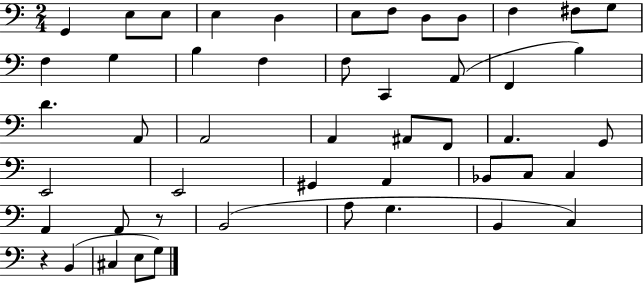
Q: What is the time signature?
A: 2/4